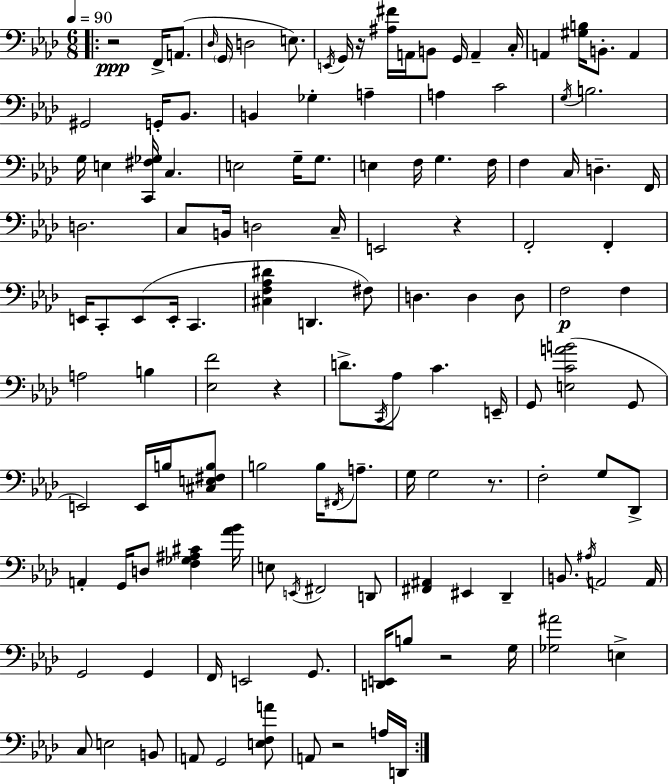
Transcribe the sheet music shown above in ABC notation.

X:1
T:
M:6/8
L:1/8
Q:1/4=90
K:Ab clef=bass
|: !ppp!z4 !accent!F,,/2 (=A,,3/2 | {D,/2} G,,/2 =D,4 =E,3/2) | {/=E,,/2} G,,/2 z/2 [^A,^F]/2 =A,,/2 =B,, G,,/2 !tenuto!=A,,2 .C,/2 | =A,,2 [^G,=B,]/2 .=B,,3/2 =A,,2 |
^G,,4 .=G,,/2 B,,3/2 | =B,,2 ._G,2 !tenuto!=A,2 | =A,2 C4 | {/G,/2} =B,6 |
G,/2 =E,2 [C,,^F,_G,]/2 C,3 | =E,4 !tenuto!G,/2 G,3/2 | =E,2 F,/2 G,3 F,/2 | F,2 C,/2 !tenuto!=D,3 F,,/2 |
=D,6 | C, =B,,/2 =D,4 !tenuto!C,/2 | =E,,4 z2 | .F,,4 .F,,2 |
=E,,/2 .C,, (=E,, .=E,,/2 C,,3 | [^C,F,A,^D]2 =D,,3 ^F,) | =D,3 =D,2 =D, | !p!F,4 F,2 |
=A,4 =B,2 | [E,F]4 z2 | !accent!=D3/2 {/C,,/2} A, C3 !tenuto!=E,,/2 | G,, ([=E,C=A=B]4 G,, |
=E,,4) =E,,/2 =B,/2 [^C,=E,^F,=B,] | =B,4 =B,/2 {/^F,,/2} !tenuto!=A,3/2 | G,/2 G,4 z3/2 | .F,4 G, !accent!D,, |
.=A,,2 G,,/2 =D, [F,_G,^A,^C]2 [_AB]/2 | =E, {/=E,,/2} ^F,,4 =D,, | [^F,,^A,,]2 ^E,,2 !tenuto!D,,2 | =B,,3/2 {/^A,/2} =A,,4 =A,,/2 |
G,,4 G,,2 | F,,/2 =E,,4 G,,3/2 | [=D,,=E,,]/2 =B, z4 G,/2 | [_G,^A]4 !accent!=E,2 |
C, =E,4 =B,, | =A,, G,,4 [=E,F,=A] | =A,, z4 =A,/2 =D,,/2 :|